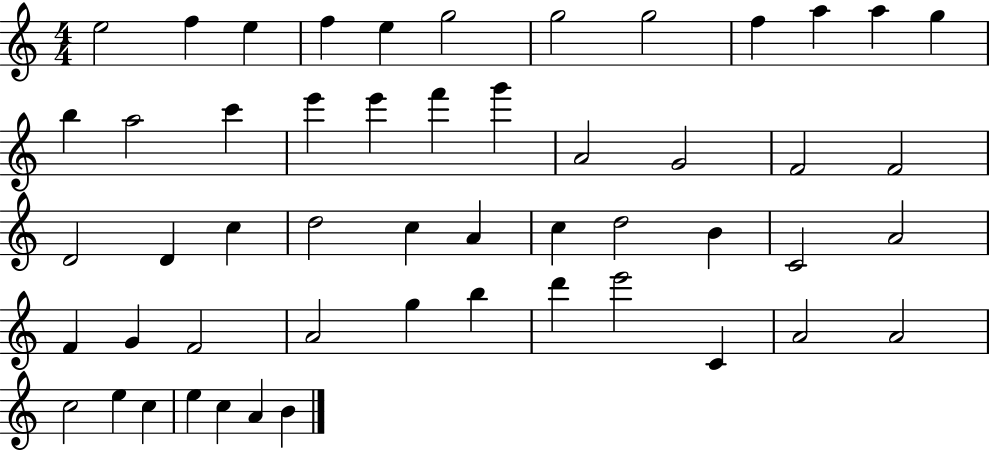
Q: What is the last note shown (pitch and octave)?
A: B4